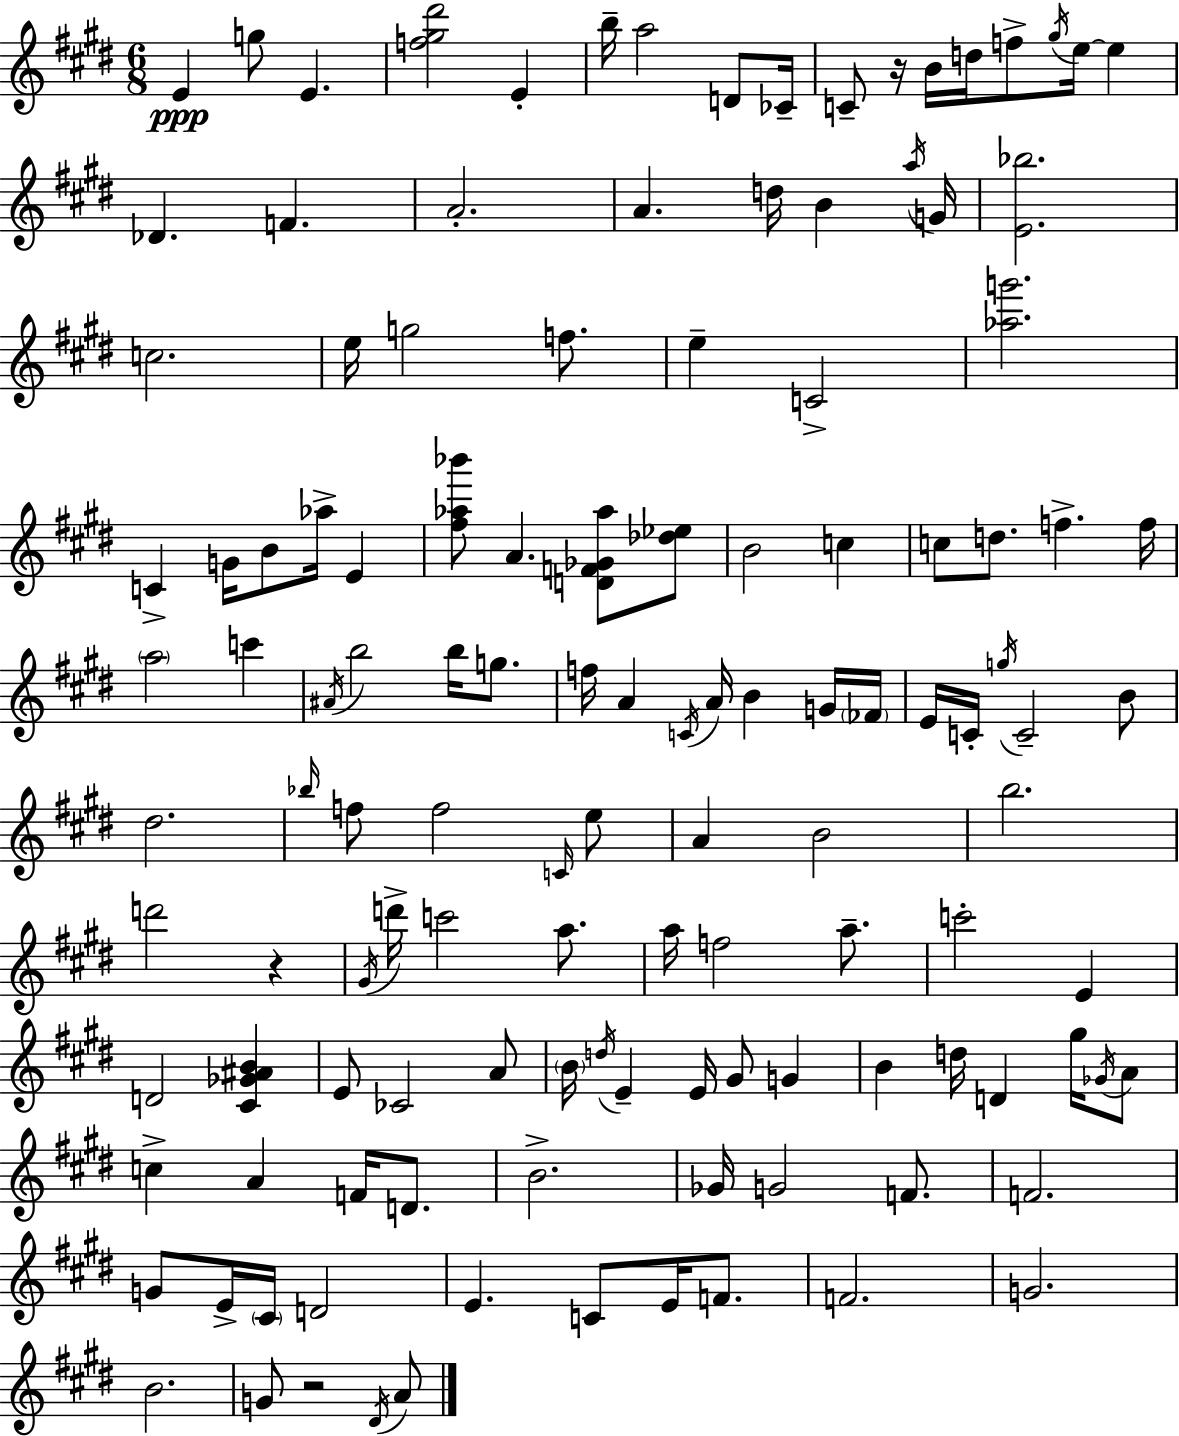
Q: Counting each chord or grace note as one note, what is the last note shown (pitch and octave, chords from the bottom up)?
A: A4